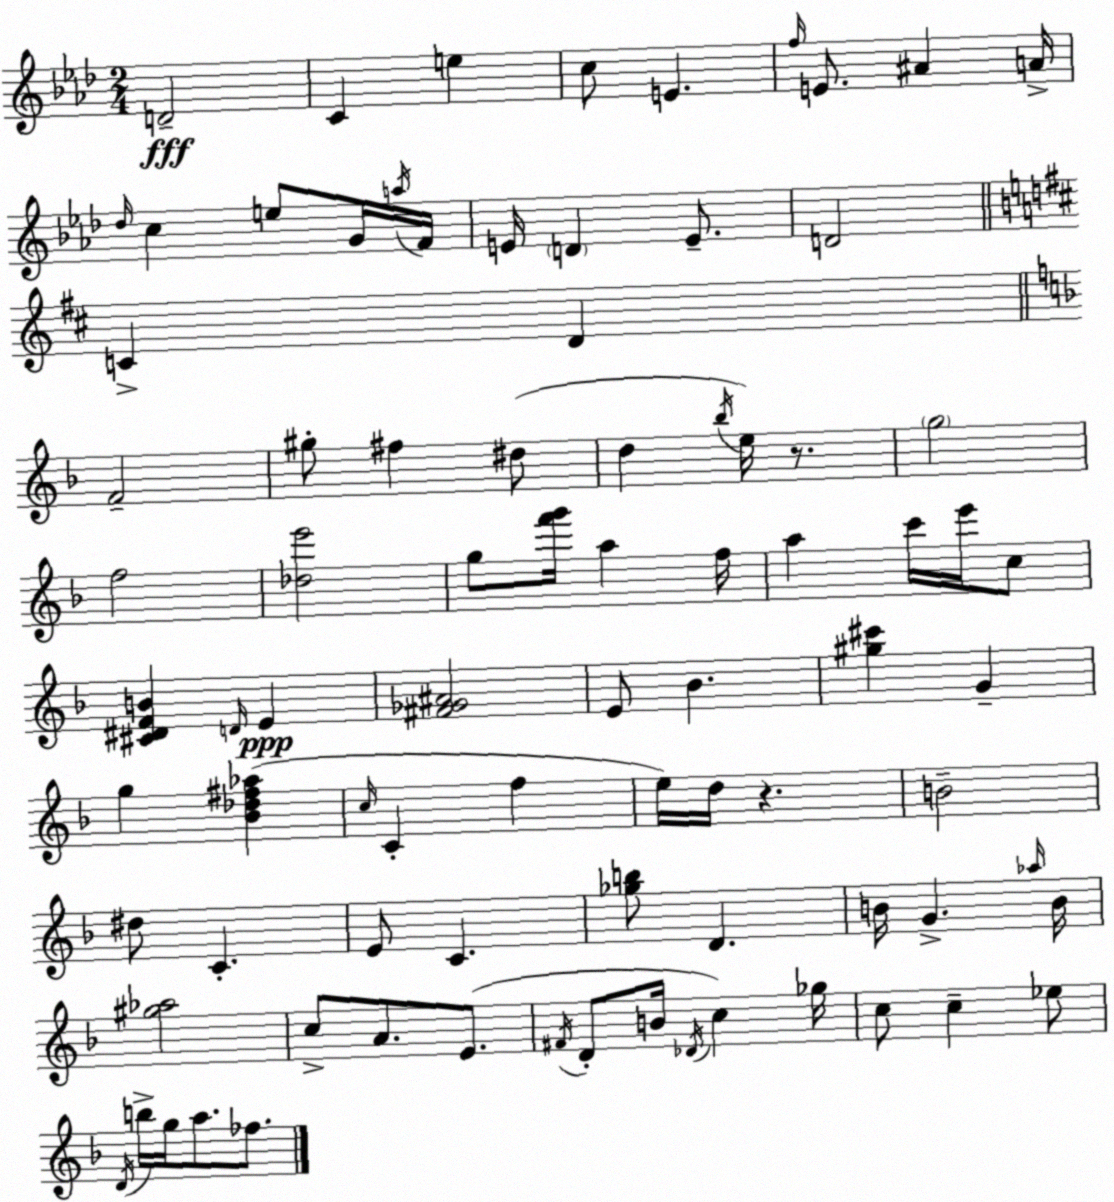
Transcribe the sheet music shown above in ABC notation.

X:1
T:
M:2/4
L:1/8
K:Ab
!fff!!tenuto!=D4 | C2 =e2 | c =E3 | {f/2} =E3/2 ^A2 !accent!=A/2 |
{d/2} c2 =e G/2 {/=a/2} F/2 | =E/2 =D2 !tenuto!=E3/2 | =D4 ||
K:D
!accent!=C2 D2 ||
K:F
!tenuto!F4 | .^g ^f2 (^d | d2 {/b/2} e/2) z3/2 | g4 |
f4 | [_de']4 | g [f'g']/2 a2 f/2 | a2 c'/2 e'/2 c |
[^C^DF=B]2 {=D/2} !ppp!E2 | [^F_G^A]4 | E B3 | [^g^c']2 !tenuto!=G2 |
g2 ([B_d^f_a]2 | {c/2} .C2 f2 | e/2) d/2 z3 | !tenuto!=B4 |
^d .C3 | E C3 | [_g=b] D3 | =B/2 !accent!G3 {_a/2} =B/2 |
[^g_a]4 | !accent!c A3/2 (E3/2 | {/^F/2} .D =B/2 {/_D/2} c2) _g/2 | c !tenuto!c2 _e |
{/D/2} !accent!=b/2 g/2 a3/2 _f3/2 |]